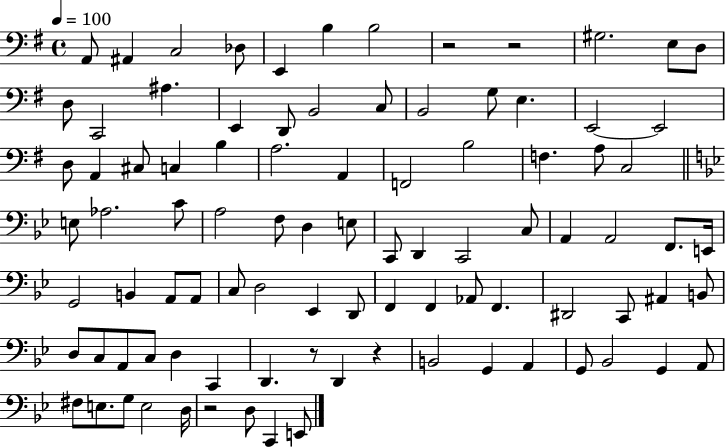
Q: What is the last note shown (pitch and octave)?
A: E2